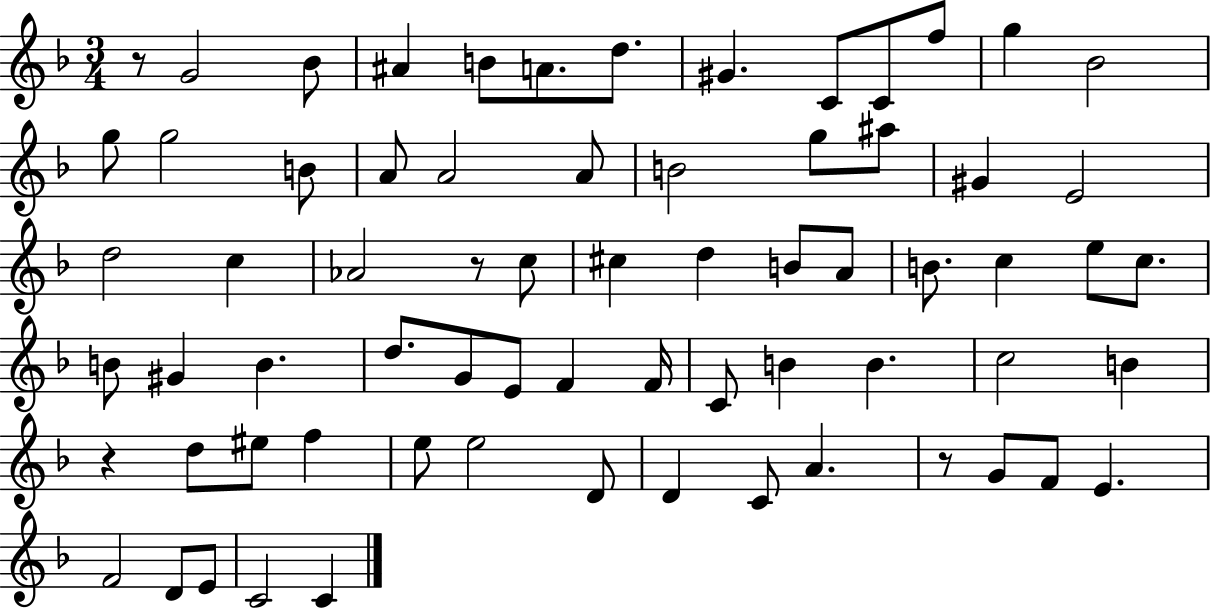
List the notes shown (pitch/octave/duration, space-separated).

R/e G4/h Bb4/e A#4/q B4/e A4/e. D5/e. G#4/q. C4/e C4/e F5/e G5/q Bb4/h G5/e G5/h B4/e A4/e A4/h A4/e B4/h G5/e A#5/e G#4/q E4/h D5/h C5/q Ab4/h R/e C5/e C#5/q D5/q B4/e A4/e B4/e. C5/q E5/e C5/e. B4/e G#4/q B4/q. D5/e. G4/e E4/e F4/q F4/s C4/e B4/q B4/q. C5/h B4/q R/q D5/e E#5/e F5/q E5/e E5/h D4/e D4/q C4/e A4/q. R/e G4/e F4/e E4/q. F4/h D4/e E4/e C4/h C4/q